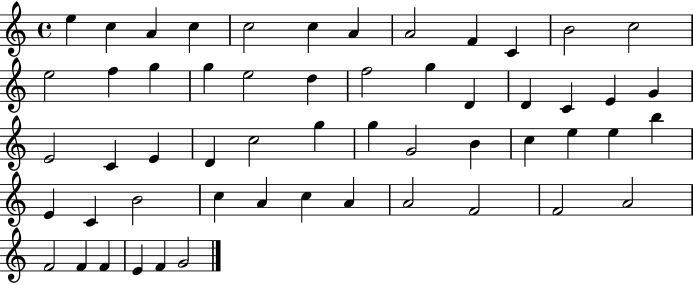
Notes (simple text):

E5/q C5/q A4/q C5/q C5/h C5/q A4/q A4/h F4/q C4/q B4/h C5/h E5/h F5/q G5/q G5/q E5/h D5/q F5/h G5/q D4/q D4/q C4/q E4/q G4/q E4/h C4/q E4/q D4/q C5/h G5/q G5/q G4/h B4/q C5/q E5/q E5/q B5/q E4/q C4/q B4/h C5/q A4/q C5/q A4/q A4/h F4/h F4/h A4/h F4/h F4/q F4/q E4/q F4/q G4/h